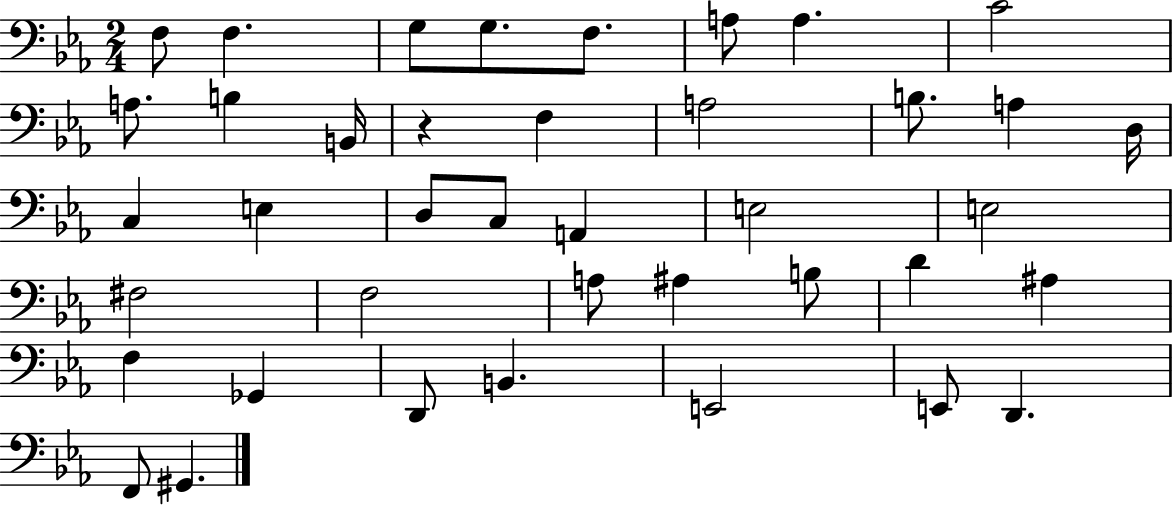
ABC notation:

X:1
T:
M:2/4
L:1/8
K:Eb clef=bass
F, F,3 | G, G,3/2 F,3/2 | =A, =A,3 | C4 |
=A,3/2 =B,2 =B,,/2 | z2 F,2 | =A,4 | =B,3/2 =A,2 D,/2 |
C,2 =E,2 | D, C, =A,,2 | =E,4 | =E,4 |
^F,4 | F,4 | =A, ^A,2 =B, | D2 ^A,2 |
F,2 _G,,2 | D,, =B,,3 | =E,,4 | =E,, D,,3 |
F,, ^G,,3 |]